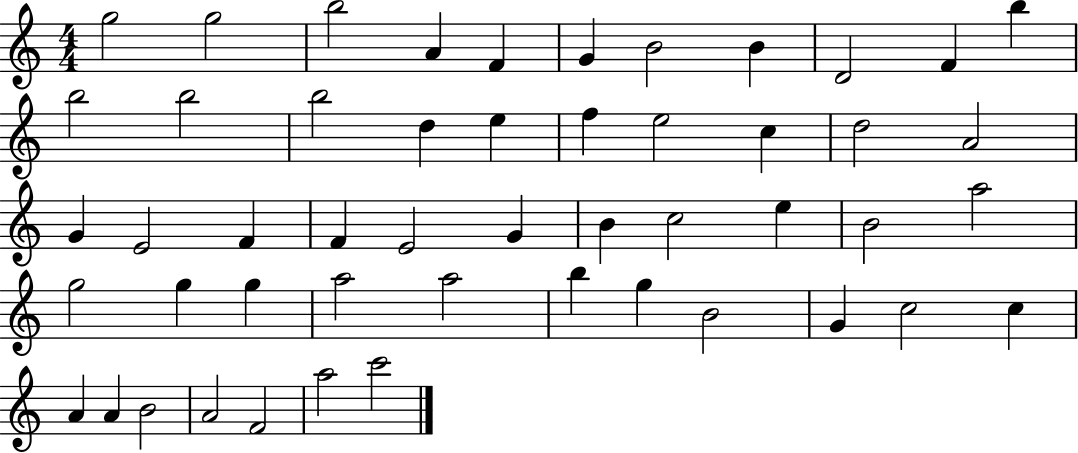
X:1
T:
M:4/4
L:1/8
K:C
g4 g4 | b4 A2 F2 | G2 B4 B2 | D4 F2 b2 |
b4 b4 | b4 d2 e2 | f2 e4 c2 | d4 A4 |
G2 E4 F2 | F2 E4 G2 | B2 c4 e2 | B4 a4 |
g4 g2 g2 | a4 a4 | b2 g2 B4 | G2 c4 c2 |
A2 A2 B4 | A4 F4 | a4 c'4 |]